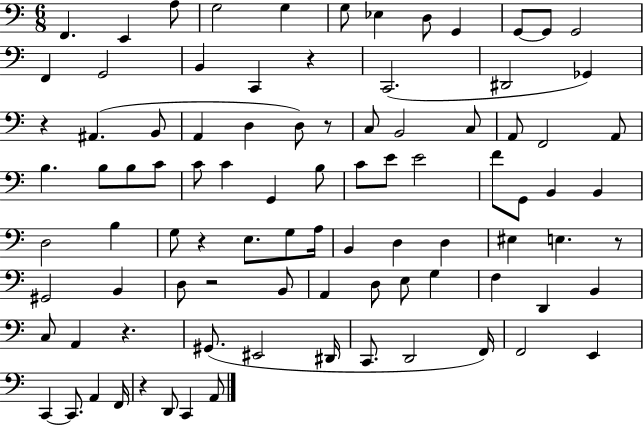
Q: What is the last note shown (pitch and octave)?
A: A2